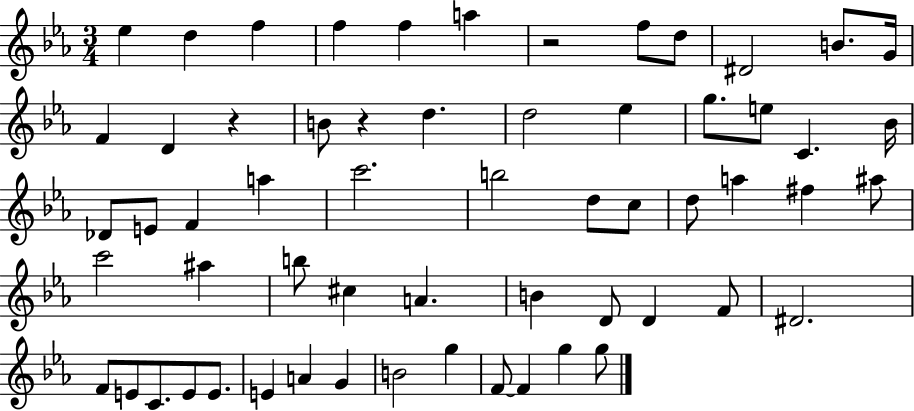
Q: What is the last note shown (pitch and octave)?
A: G5